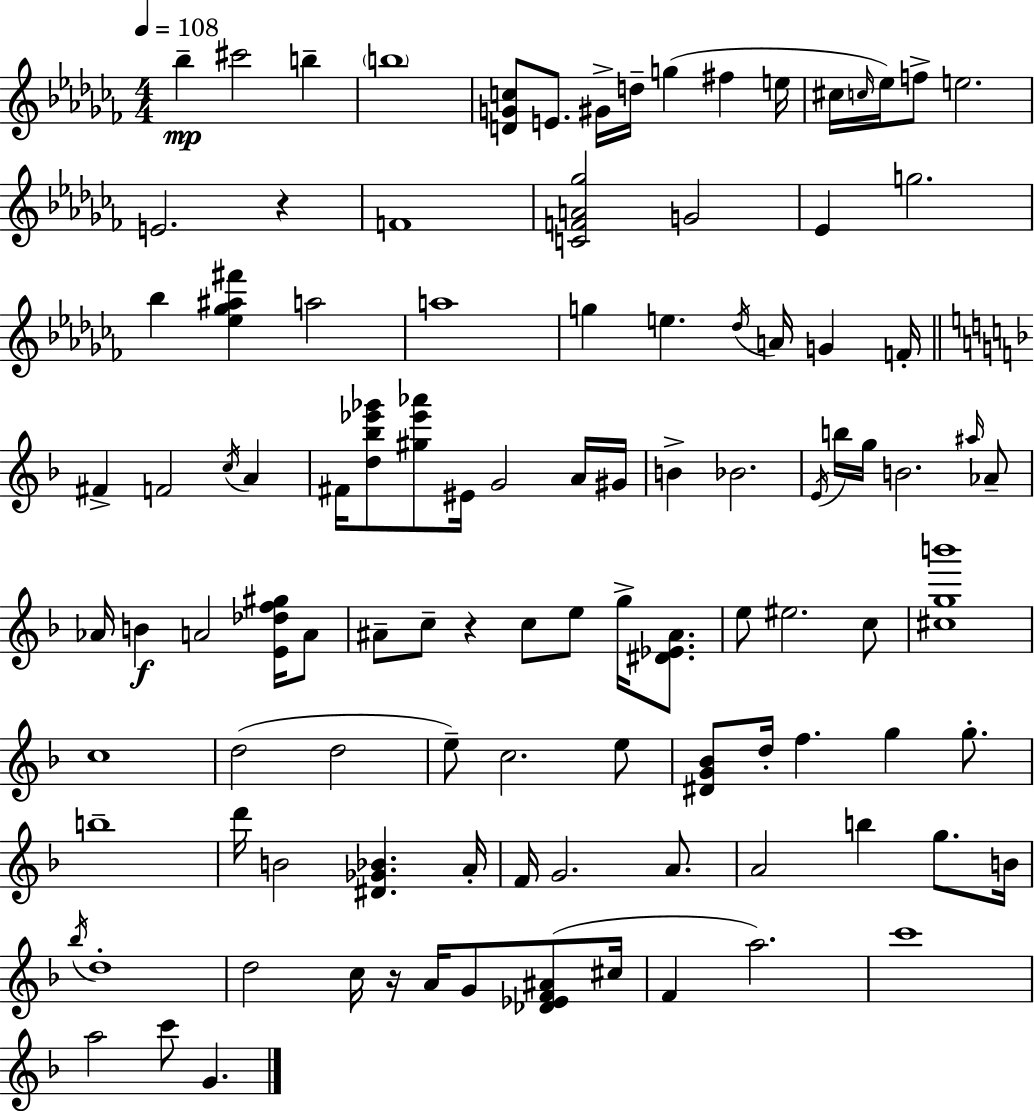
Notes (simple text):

Bb5/q C#6/h B5/q B5/w [D4,G4,C5]/e E4/e. G#4/s D5/s G5/q F#5/q E5/s C#5/s {C5/s} Eb5/s F5/e E5/h. E4/h. R/q F4/w [C4,F4,A4,Gb5]/h G4/h Eb4/q G5/h. Bb5/q [Eb5,Gb5,A#5,F#6]/q A5/h A5/w G5/q E5/q. {Db5/s} A4/s G4/q F4/s F#4/q F4/h {C5/s} A4/q F#4/s [D5,Bb5,Eb6,Gb6]/e [G#5,Eb6,Ab6]/e E#4/s G4/h A4/s G#4/s B4/q Bb4/h. {E4/s} B5/s G5/s B4/h. {A#5/s} Ab4/e Ab4/s B4/q A4/h [E4,Db5,F5,G#5]/s A4/e A#4/e C5/e R/q C5/e E5/e G5/s [D#4,Eb4,A#4]/e. E5/e E#5/h. C5/e [C#5,G5,B6]/w C5/w D5/h D5/h E5/e C5/h. E5/e [D#4,G4,Bb4]/e D5/s F5/q. G5/q G5/e. B5/w D6/s B4/h [D#4,Gb4,Bb4]/q. A4/s F4/s G4/h. A4/e. A4/h B5/q G5/e. B4/s {Bb5/s} D5/w D5/h C5/s R/s A4/s G4/e [Db4,Eb4,F4,A#4]/e C#5/s F4/q A5/h. C6/w A5/h C6/e G4/q.